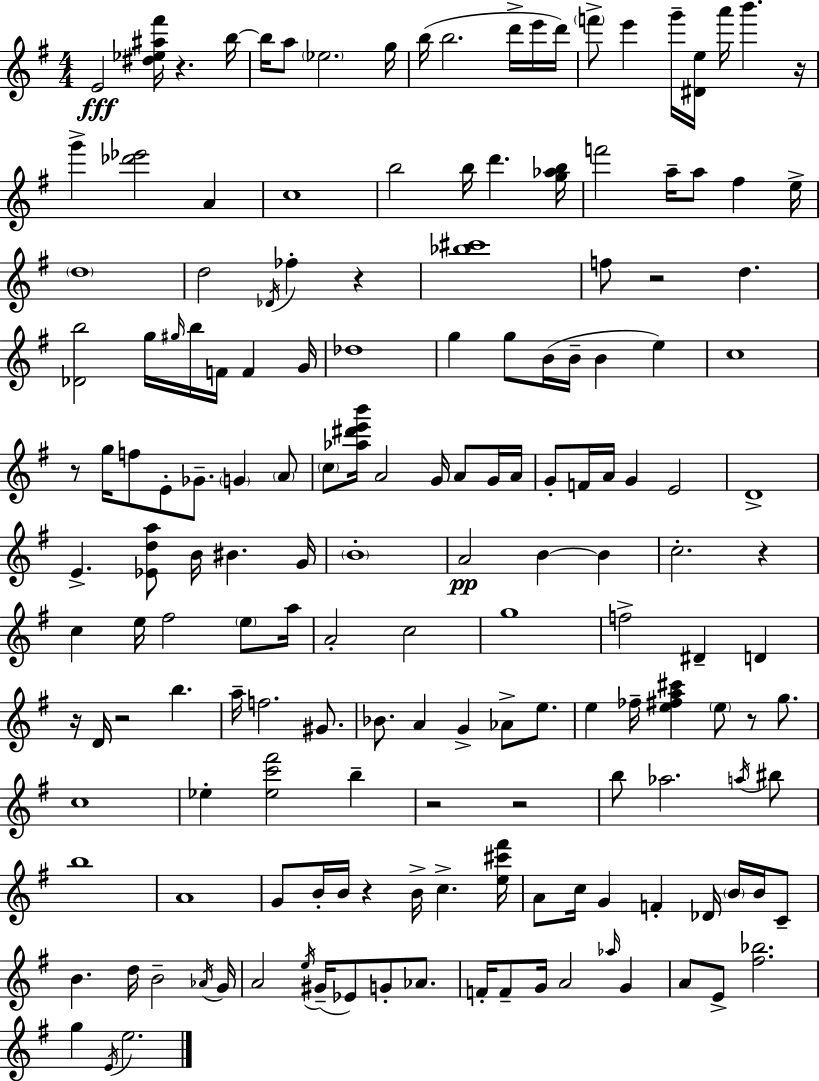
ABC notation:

X:1
T:
M:4/4
L:1/8
K:G
!fff!E4 [^d_e^af']/2 z3 b/2- | b/2 a _e6 g/2 | (b/2 b6 !accent!d'/2 e'/2 d'/2) | !accent!=f' e'2 !tenuto!g'/2 [^De]/2 a'/2 b'3 z/2 |
!accent!g'2 [_d'_e']4 A2 | c8 | b4 b/2 d'3 [g_ab]/2 | =f'4 !tenuto!a/2 a ^f2 !accent!e/2 |
d8 | d4 {/_D/2} ._f2 z2 | [_b^c']8 | =f z4 d3 |
[_Db]4 g/2 {^g/2} b/2 =F/2 =F2 =G/2 | _d8 | g2 g (B/2 !tenuto!B/2 B2 e2) | c8 |
z g/2 =f .E !tenuto!_G3/2 =G2 A | c [_a^d'e'b']/2 =A4 G/2 =A G/2 =A/2 | .G =F/2 A/2 G2 E4 | !accent!D8 |
!accent!E3 [_Eda] B/2 ^B3 G/2 | .B8 | !pp!A4 B2- B2 | .c6 z2 |
c2 e/2 f4 e a/2 | .A4 c4 | g8 | !accent!=f4 !tenuto!^D2 =D2 |
z/2 D/2 z4 b3 | !tenuto!a/2 =f6 ^G3/2 | _B3/2 A2 !accent!G2 !accent!_A e3/2 | e2 !tenuto!_f/2 [e^fa^c']2 e z g3/2 |
c8 | ._e2 [_ec'f']4 !tenuto!b2 | z4 z4 | b _a6 {/=a/2} ^b |
b8 | A8 | G .B/2 B/2 z2 !accent!B/2 !accent!c3 [e^c'f']/2 | A c/2 G2 .=F2 _D/2 B/2 B/2 !tenuto!C |
B3 d/2 !tenuto!B4 {/_A/2} G/2 | A4 {/e/2} (!tenuto!^G/2 _E) .=G _A3/2 | .=F/2 !tenuto!=F G/2 A4 {_a/2} G2 | A !accent!E [f_b]6 |
g2 {/E/2} e6 |]